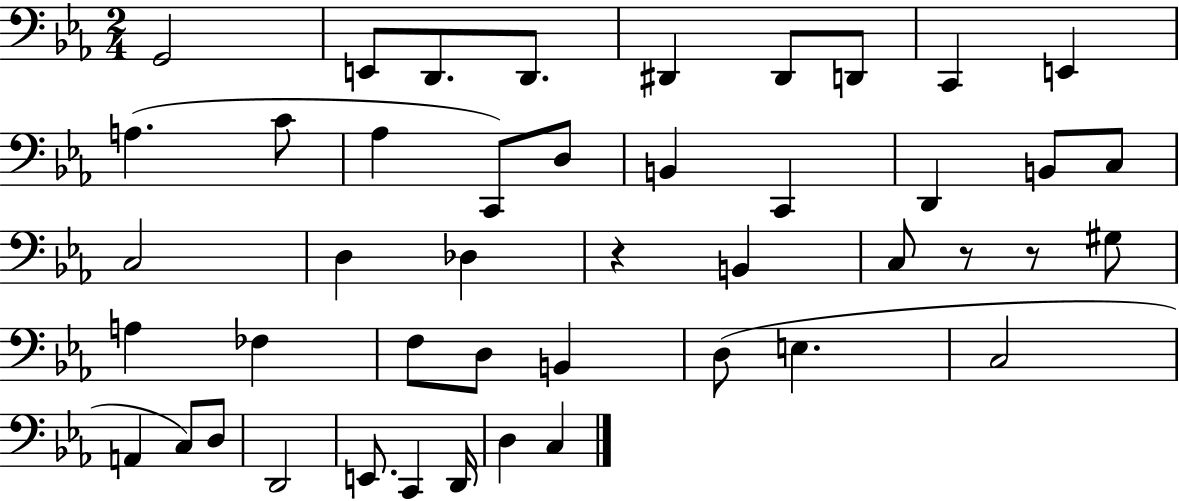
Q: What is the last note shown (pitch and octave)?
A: C3